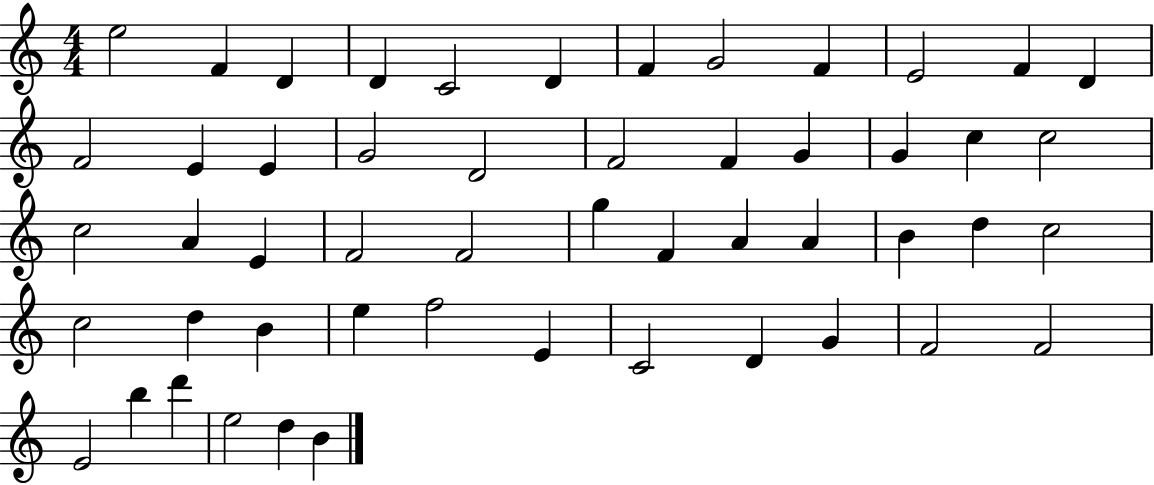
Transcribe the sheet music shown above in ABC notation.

X:1
T:
M:4/4
L:1/8
K:C
e4 F2 D2 | D2 C4 D2 | F2 G4 F2 | E4 F2 D2 |
F4 E2 E2 | G4 D4 | F4 F2 G2 | G2 c2 c4 |
c4 A2 E2 | F4 F4 | g2 F2 A2 A2 | B2 d2 c4 |
c4 d2 B2 | e2 f4 E2 | C4 D2 G2 | F4 F4 |
E4 b2 d'2 | e4 d2 B2 |]